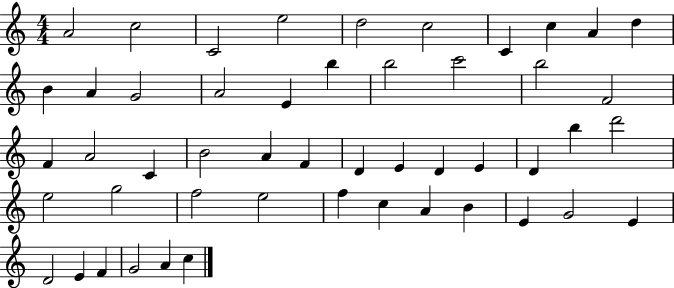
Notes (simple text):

A4/h C5/h C4/h E5/h D5/h C5/h C4/q C5/q A4/q D5/q B4/q A4/q G4/h A4/h E4/q B5/q B5/h C6/h B5/h F4/h F4/q A4/h C4/q B4/h A4/q F4/q D4/q E4/q D4/q E4/q D4/q B5/q D6/h E5/h G5/h F5/h E5/h F5/q C5/q A4/q B4/q E4/q G4/h E4/q D4/h E4/q F4/q G4/h A4/q C5/q